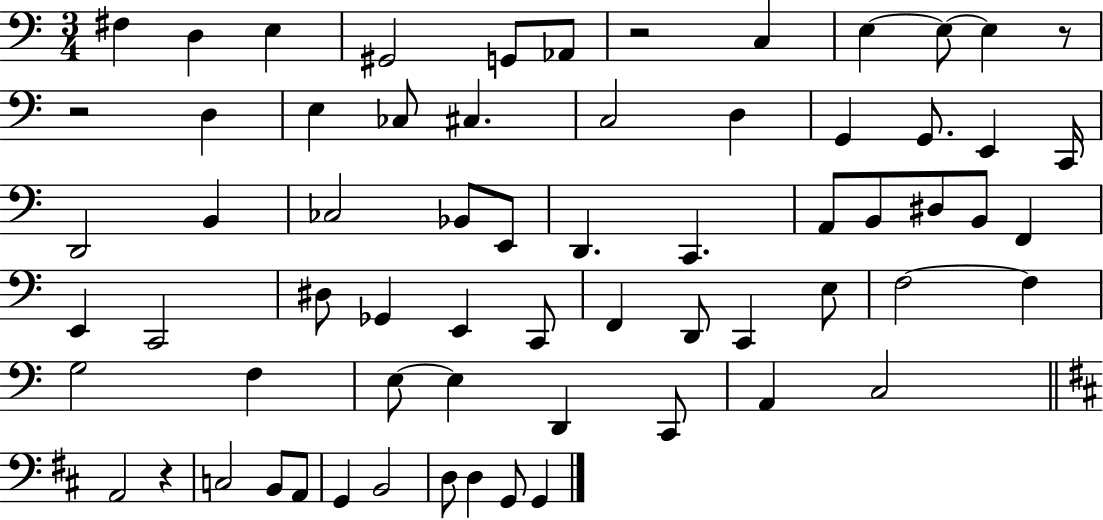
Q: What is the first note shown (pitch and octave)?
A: F#3